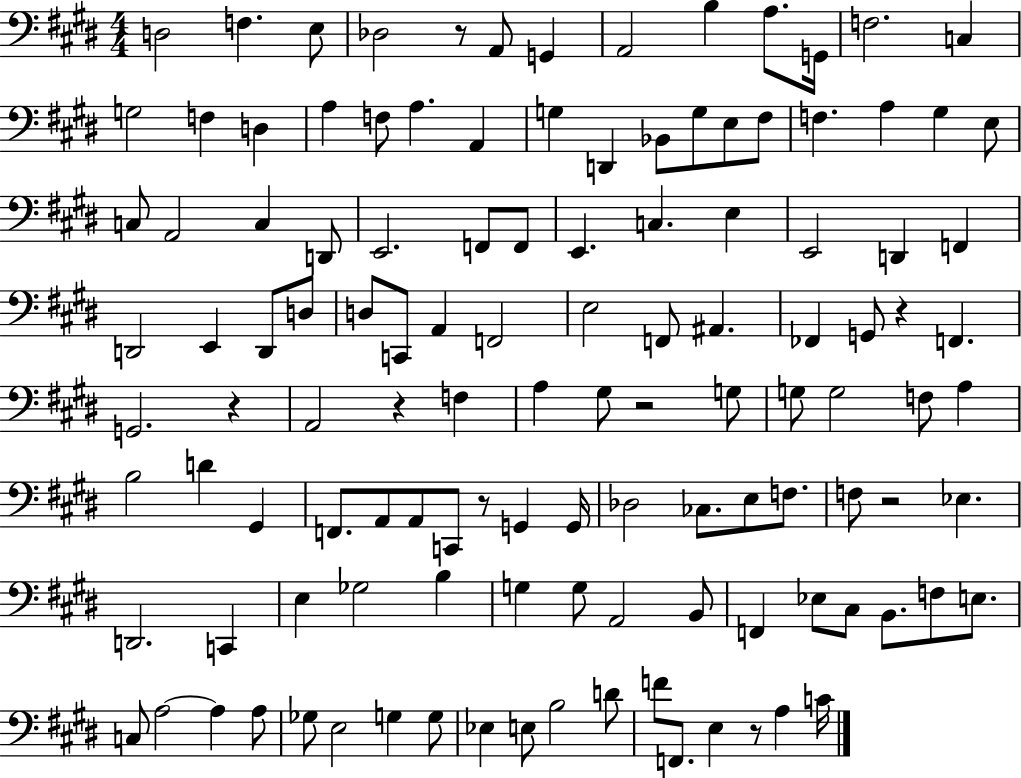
{
  \clef bass
  \numericTimeSignature
  \time 4/4
  \key e \major
  d2 f4. e8 | des2 r8 a,8 g,4 | a,2 b4 a8. g,16 | f2. c4 | \break g2 f4 d4 | a4 f8 a4. a,4 | g4 d,4 bes,8 g8 e8 fis8 | f4. a4 gis4 e8 | \break c8 a,2 c4 d,8 | e,2. f,8 f,8 | e,4. c4. e4 | e,2 d,4 f,4 | \break d,2 e,4 d,8 d8 | d8 c,8 a,4 f,2 | e2 f,8 ais,4. | fes,4 g,8 r4 f,4. | \break g,2. r4 | a,2 r4 f4 | a4 gis8 r2 g8 | g8 g2 f8 a4 | \break b2 d'4 gis,4 | f,8. a,8 a,8 c,8 r8 g,4 g,16 | des2 ces8. e8 f8. | f8 r2 ees4. | \break d,2. c,4 | e4 ges2 b4 | g4 g8 a,2 b,8 | f,4 ees8 cis8 b,8. f8 e8. | \break c8 a2~ a4 a8 | ges8 e2 g4 g8 | ees4 e8 b2 d'8 | f'8 f,8. e4 r8 a4 c'16 | \break \bar "|."
}